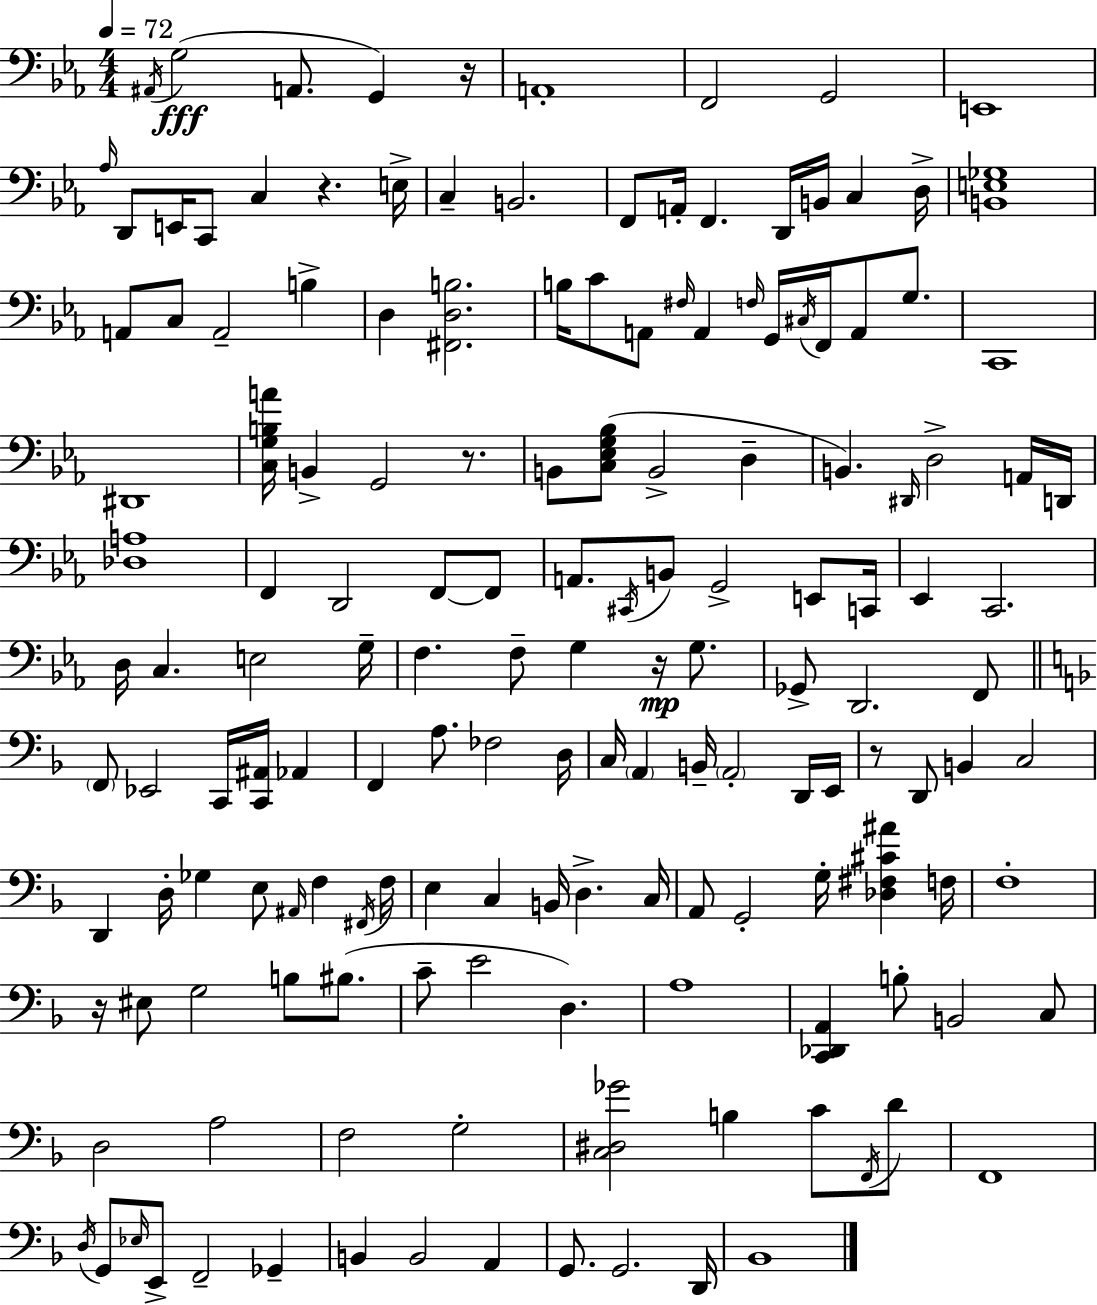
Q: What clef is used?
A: bass